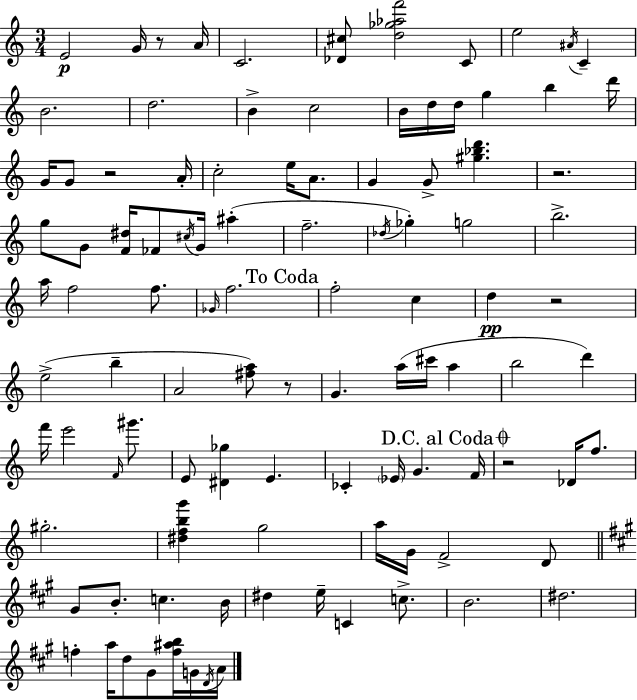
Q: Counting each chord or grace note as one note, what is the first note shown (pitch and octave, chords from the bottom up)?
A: E4